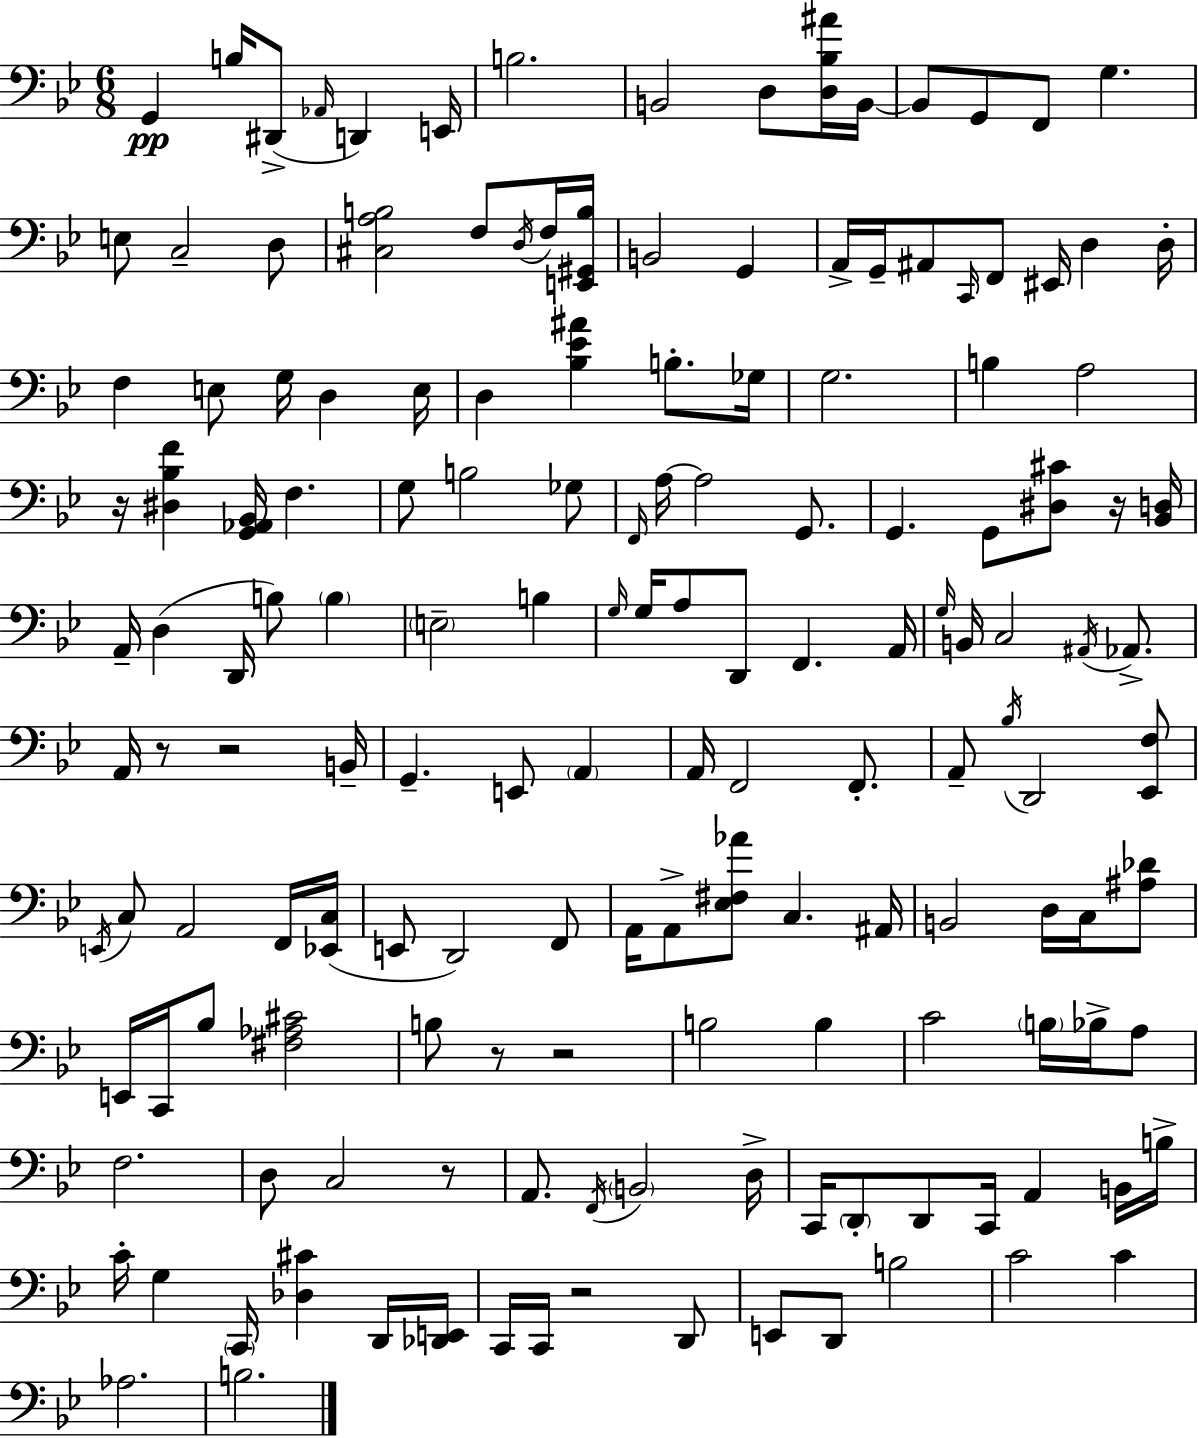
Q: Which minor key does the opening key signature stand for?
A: G minor